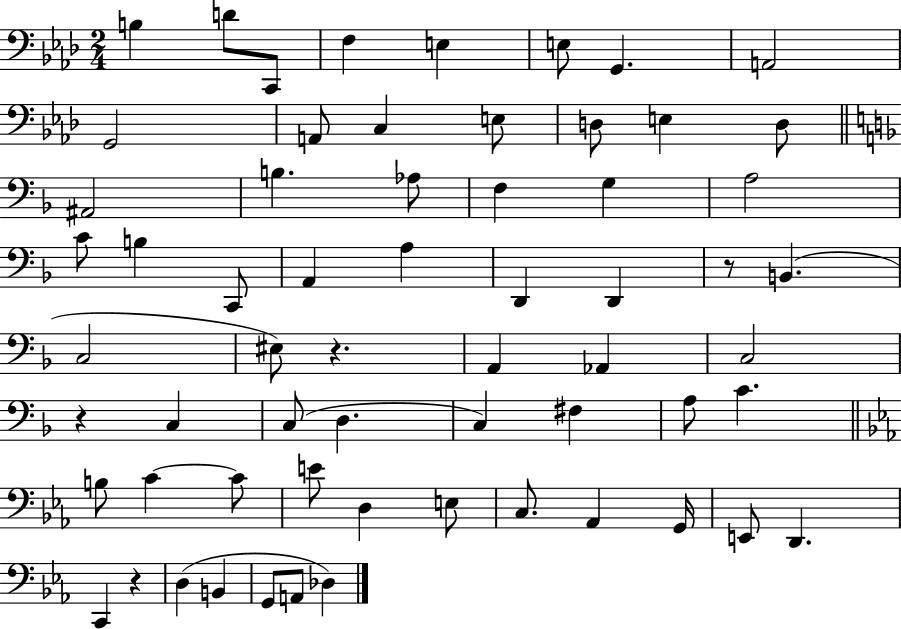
B3/q D4/e C2/e F3/q E3/q E3/e G2/q. A2/h G2/h A2/e C3/q E3/e D3/e E3/q D3/e A#2/h B3/q. Ab3/e F3/q G3/q A3/h C4/e B3/q C2/e A2/q A3/q D2/q D2/q R/e B2/q. C3/h E#3/e R/q. A2/q Ab2/q C3/h R/q C3/q C3/e D3/q. C3/q F#3/q A3/e C4/q. B3/e C4/q C4/e E4/e D3/q E3/e C3/e. Ab2/q G2/s E2/e D2/q. C2/q R/q D3/q B2/q G2/e A2/e Db3/q